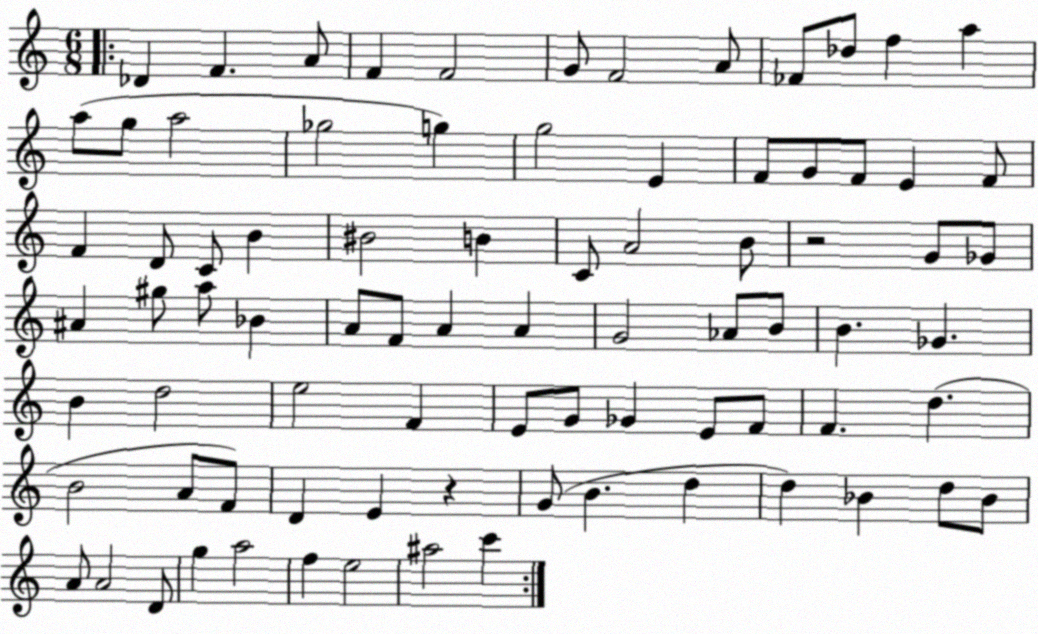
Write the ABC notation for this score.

X:1
T:
M:6/8
L:1/8
K:C
|: _D2 F3 A | F2 F4 | G F4 A | _F _d =f2 a2 |
(a g a4 | _g4 =g2) | g4 E2 | F G F E2 F |
F2 D C B2 | ^B4 =B2 | C A4 B | z4 G _G |
^A2 ^g =a _B2 | A F A2 A2 | G4 _A B | B3 _G3 |
B2 d4 | e4 F2 | E G _G2 E F | F3 (d3 |
B4 A F) | D2 E2 z2 | (G B3 d2 | d2) _B2 d _B |
A A4 D | g2 a4 | f2 e4 | ^a4 c'2 :|